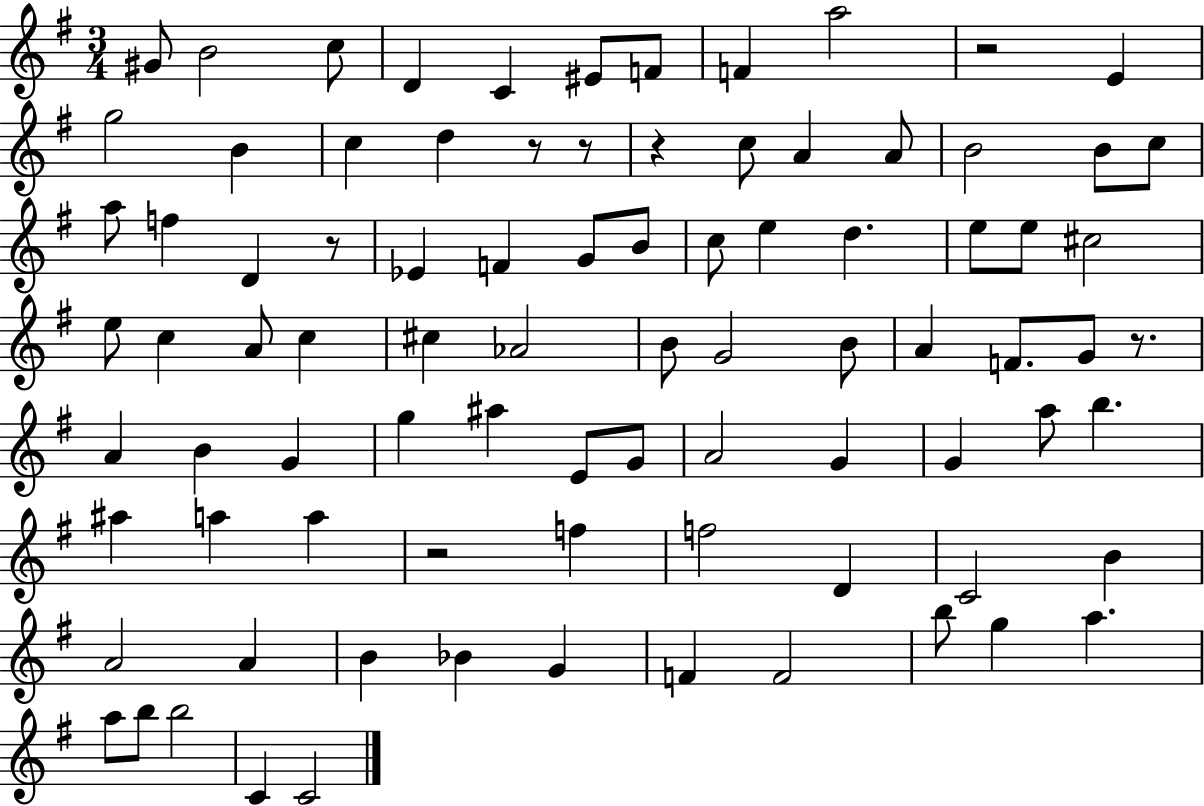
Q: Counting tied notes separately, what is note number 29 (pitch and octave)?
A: E5